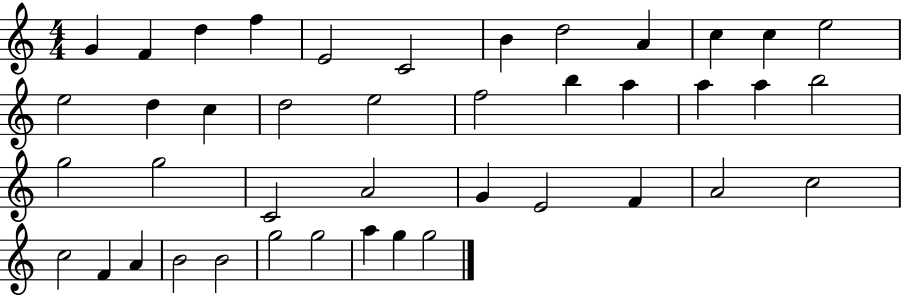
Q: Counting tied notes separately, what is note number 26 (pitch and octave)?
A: C4